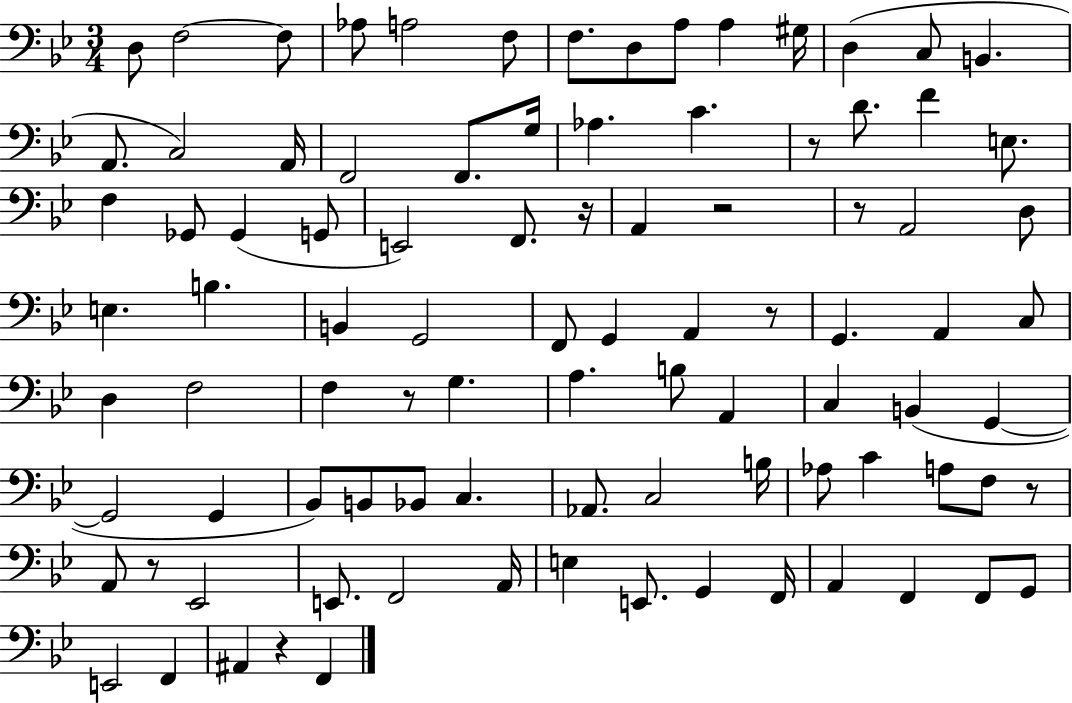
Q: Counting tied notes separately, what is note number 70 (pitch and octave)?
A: E2